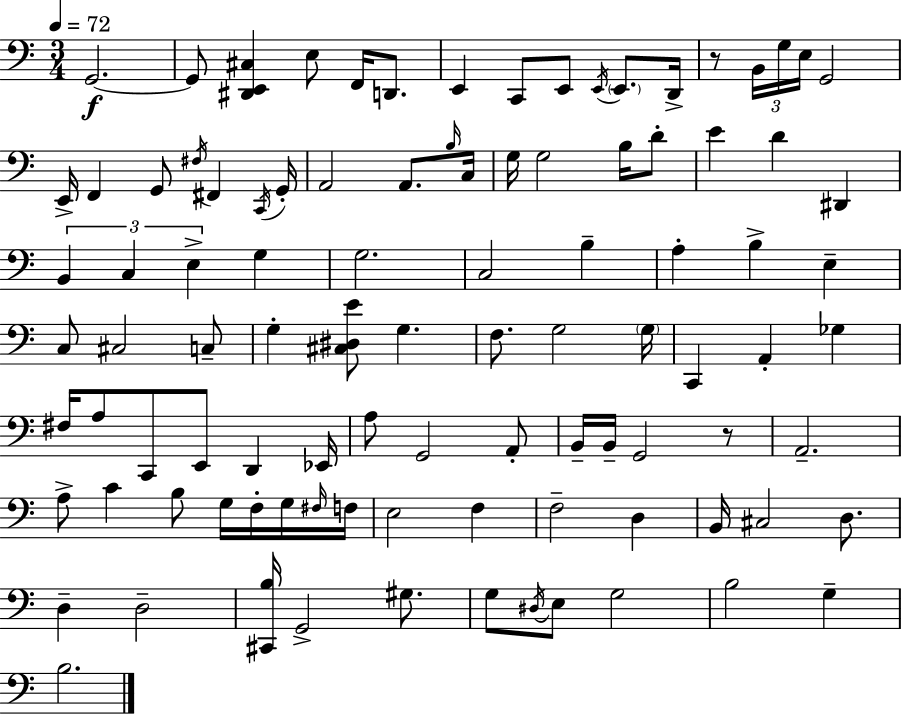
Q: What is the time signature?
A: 3/4